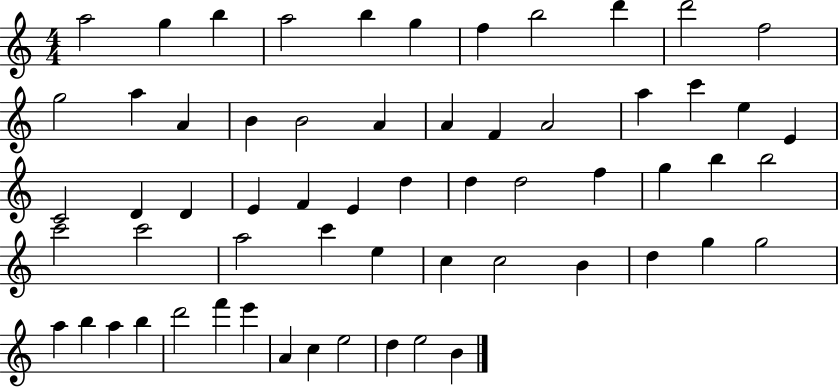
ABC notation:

X:1
T:
M:4/4
L:1/8
K:C
a4 g2 b2 | a4 b2 g2 | f2 b4 d'2 | d'4 f4 |
g4 a2 A2 | B2 B4 A2 | A2 F2 A4 | a2 c'2 e2 E2 |
C4 D2 D2 | E2 F2 E2 d2 | d2 d4 f2 | g2 b2 b4 |
c'4 c'4 | a4 c'2 e2 | c2 c4 B2 | d2 g2 g4 |
a2 b2 a2 b2 | d'4 f'2 e'2 | A2 c2 e4 | d2 e4 B2 |]